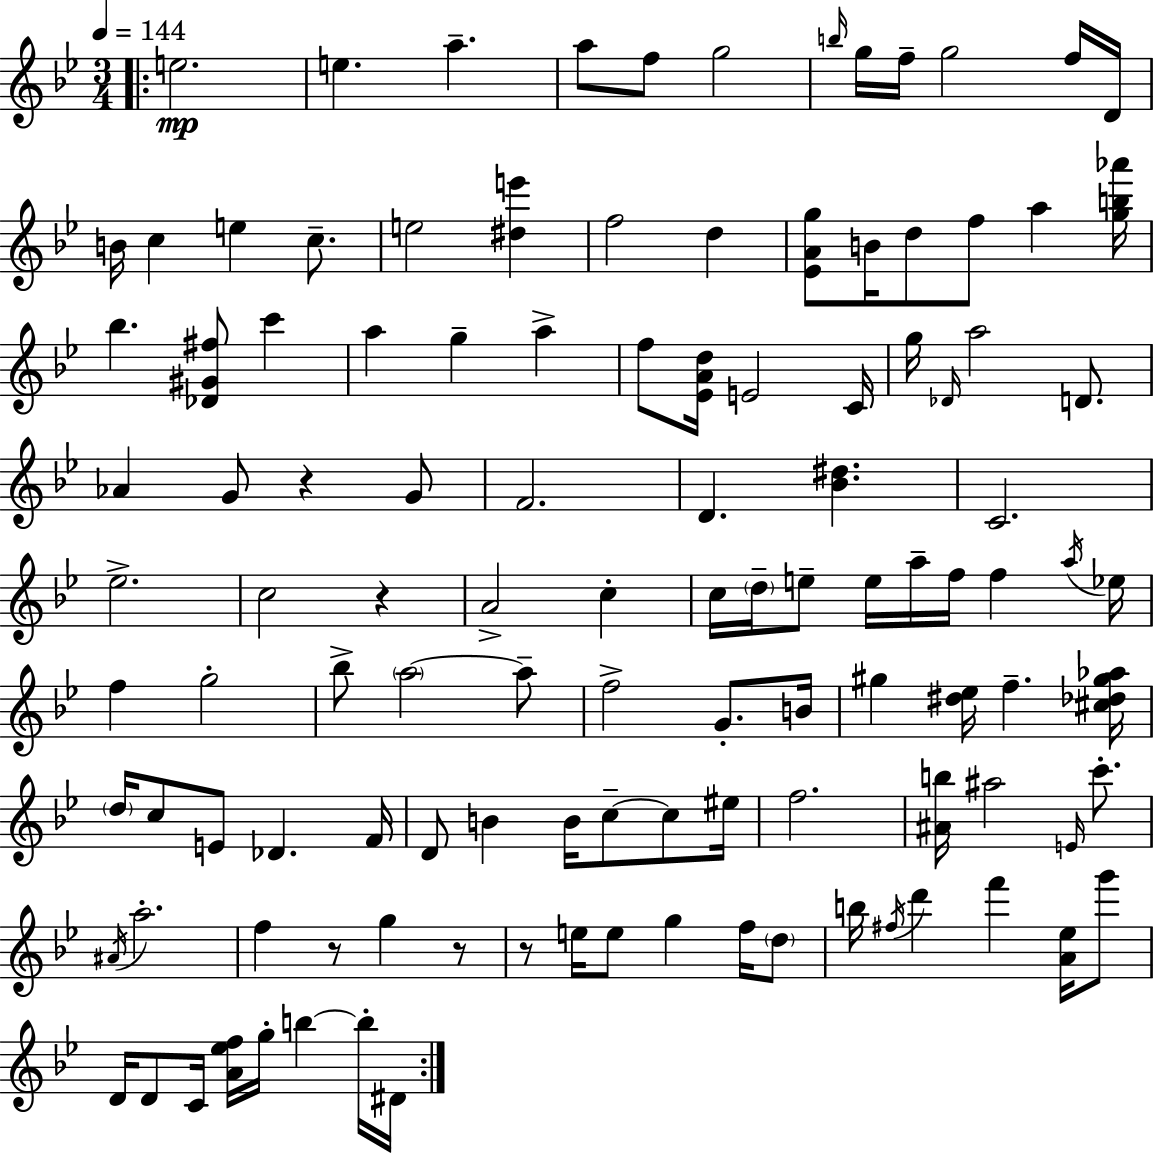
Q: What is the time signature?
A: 3/4